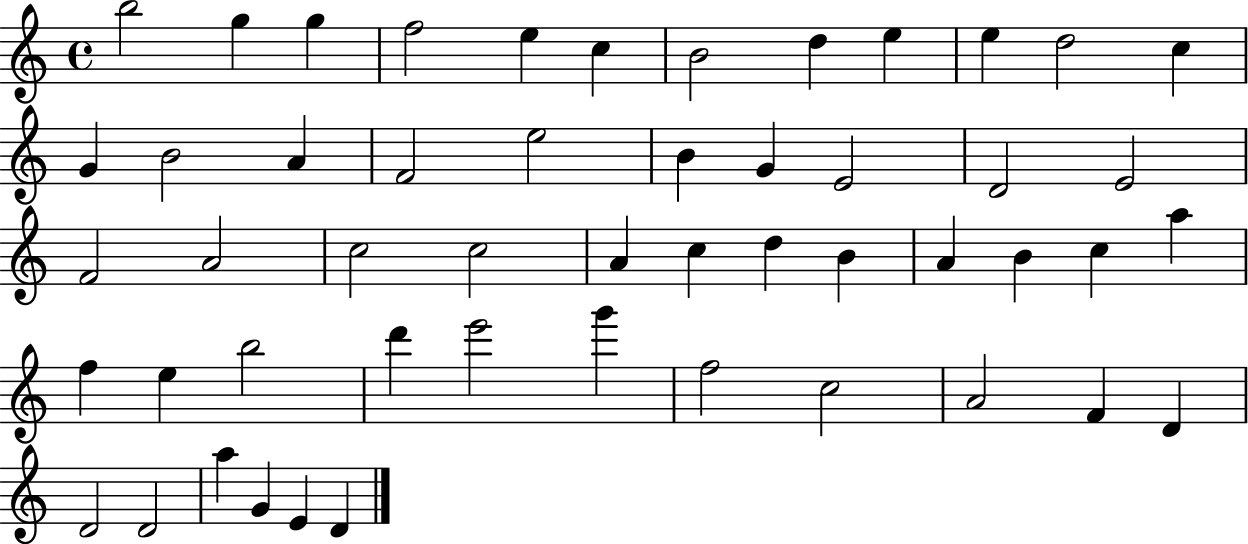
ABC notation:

X:1
T:
M:C
L:1/8
K:C
b4 g2 g2 | f4 e2 c2 | B4 d2 e2 | e2 d4 c2 |
G2 B4 A2 | F4 e4 | B2 G2 E4 | D4 E4 |
F4 A4 | c4 c4 | A2 c2 d2 B2 | A2 B2 c2 a2 |
f2 e2 b4 | d'2 e'4 g'2 | f4 c4 | A4 F2 D2 |
D4 D4 | a2 G2 E2 D2 |]